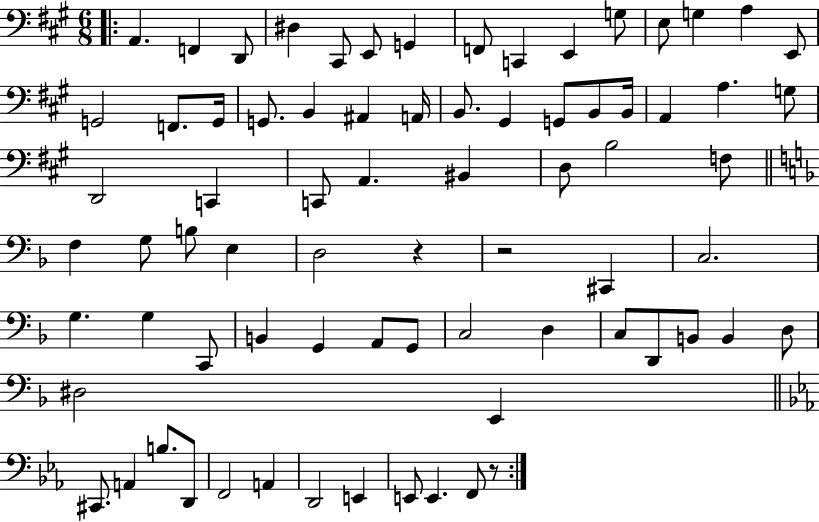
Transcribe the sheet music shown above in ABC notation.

X:1
T:
M:6/8
L:1/8
K:A clef=bass
|: A,,3 =F,,2 D,, | ^D,2 C,, E,, =G,,2 | =F,, =C,,2 E,,2 =G, | E, =G,2 A,2 E,, |
=G,,4 =F,,3/2 =G,,/2 | =G,,3/2 B,,2 ^A,,2 =A,,/2 | B,,3/2 G,,2 =G,, B,, B,,/2 | A,,2 A,3 =G, |
D,,4 =C,,2 | =C,, A,,3 ^B,,2 | D, B,4 =F, ||
K:F clef=bass
F,2 G, =B, E,2 | D,4 z2 | z4 ^C,,2 | C,6 |
G,3 G,2 C,, | =B,,2 G,,2 A,, G,, | C,4 D,2 | C, D,, =B,, =B,,2 D, |
^D,4 E,,2 ||
K:Eb clef=bass
^C,,3/2 =A,,2 =B,3/2 D,, | F,,4 =A,,2 | D,,4 =E,,2 | =E,, =E,,3 F,, z :|